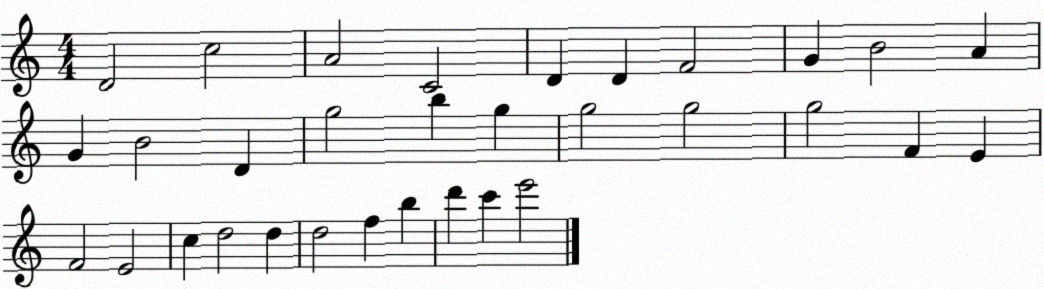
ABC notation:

X:1
T:
M:4/4
L:1/8
K:C
D4 c4 | A4 C4 | D2 D2 F4 | G2 B4 A2 |
G2 B4 D2 | g4 b2 g2 | g4 g4 | g4 F2 E2 |
F4 E4 | c2 d4 d2 | d4 f2 b2 | d'2 c'2 e'4 |]